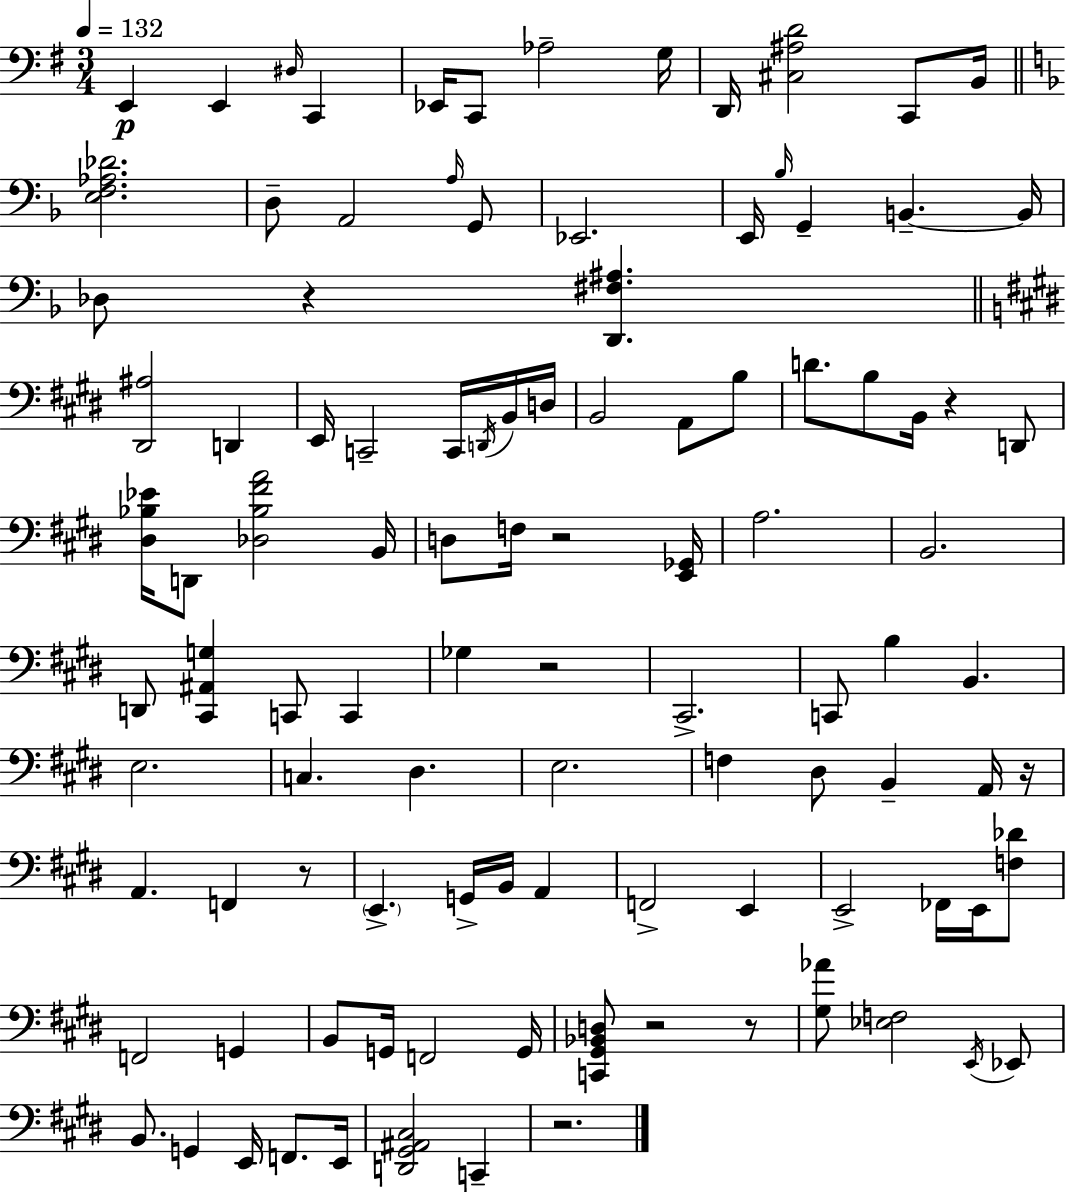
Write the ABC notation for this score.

X:1
T:
M:3/4
L:1/8
Q:1/4=132
K:G clef=bass
!p!E,,2 E,,2 {^D,/2} C,,2 | _E,,/2 C,, !tenuto!_A,4 G,/2 | D,,/2 [^C,^A,D]4 =C,, B,,/2 ||
K:F clef=bass
[E,F,_A,_D]6 | !tenuto!D, A,,4 {A,/2} G,, | _E,,6 | E,,/2 {B,/2} !tenuto!G,,2 !tenuto!=B,,3- =B,,/2 |
_D, z2 [=D,,^F,^A,]3 ||
K:E clef=bass
[D,,^A,]4 =D,,2 | E,,/2 !tenuto!=C,,4 =C,,/2 {/=D,,/2} B,,/2 =D,/2 | B,,4 A,, B, | =D3/2 B, B,,/2 z2 =D,, |
[D,_B,_E]/2 =D,, [_D,_B,FA]4 =B,,/2 | =D, =F,/2 z4 [E,,_G,,]/2 | A,6 | B,,6 |
=D,, [C,,^A,,=G,]2 =C,, =C,,2 | _G,2 z4 | !accent!C,,6 | =C,, B,2 B,,3 |
E,6 | =C,3 D,3 | E,6 | =F,2 D, !tenuto!B,,2 A,,/2 z/2 |
A,,3 =F,,2 z | !accent!E,,3 !accent!=G,,/2 B,,/2 A,,2 | !accent!=F,,4 E,,2 | !accent!E,,4 _F,,/2 E,,/2 [=F,_D] |
=F,,4 =G,,2 | B,, =G,,/2 =F,,4 =G,,/2 | [=C,,G,,_B,,=D,] z4 z | [G,_A] [_E,=F,]4 {/=E,,/2} _E,, |
B,,3/2 =G,,2 E,,/2 =F,,3/2 E,,/2 | [=D,,G,,^A,,C,]4 !tenuto!=C,,2 | z6 |]